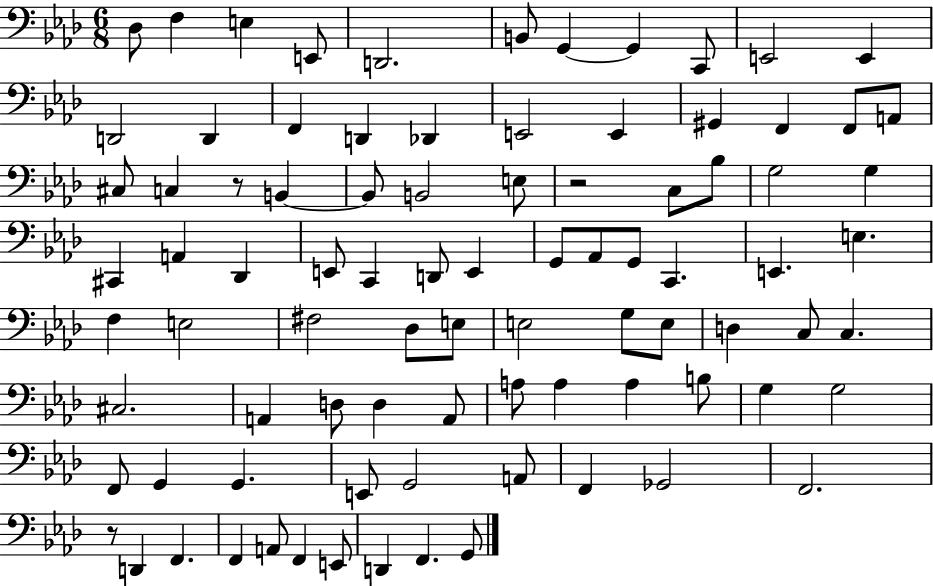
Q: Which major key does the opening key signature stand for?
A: Ab major